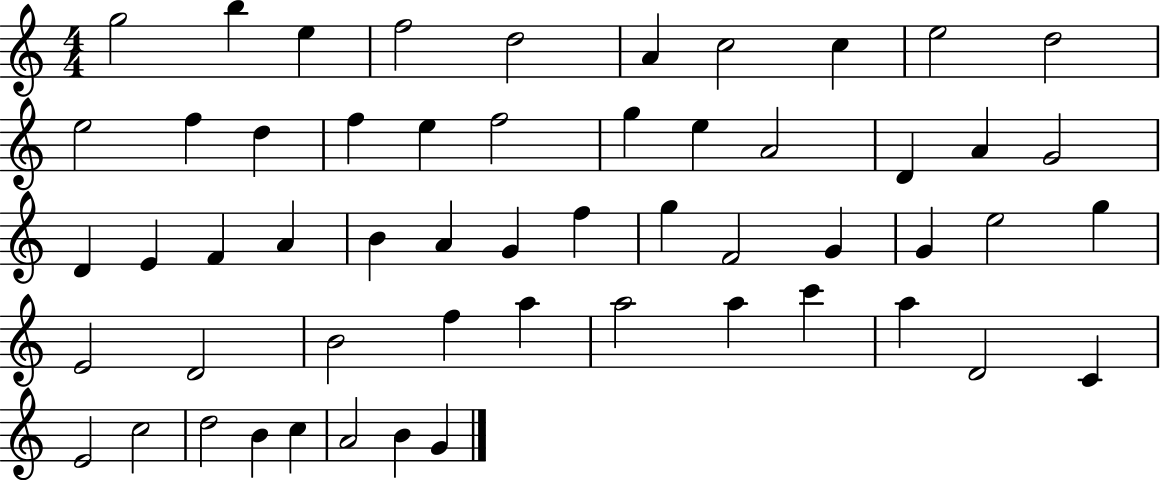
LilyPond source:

{
  \clef treble
  \numericTimeSignature
  \time 4/4
  \key c \major
  g''2 b''4 e''4 | f''2 d''2 | a'4 c''2 c''4 | e''2 d''2 | \break e''2 f''4 d''4 | f''4 e''4 f''2 | g''4 e''4 a'2 | d'4 a'4 g'2 | \break d'4 e'4 f'4 a'4 | b'4 a'4 g'4 f''4 | g''4 f'2 g'4 | g'4 e''2 g''4 | \break e'2 d'2 | b'2 f''4 a''4 | a''2 a''4 c'''4 | a''4 d'2 c'4 | \break e'2 c''2 | d''2 b'4 c''4 | a'2 b'4 g'4 | \bar "|."
}